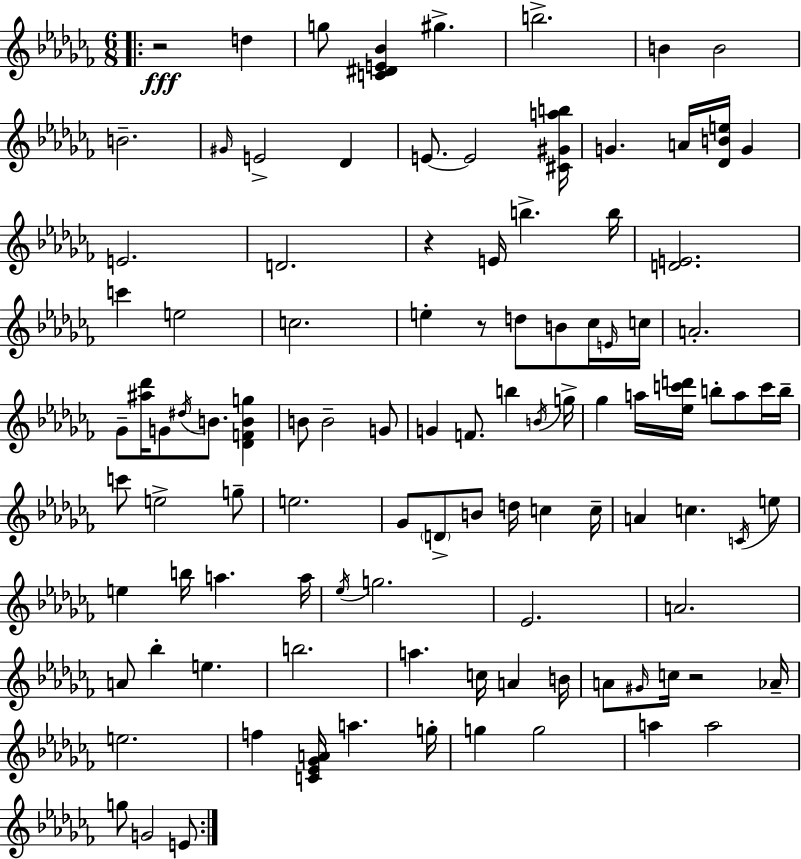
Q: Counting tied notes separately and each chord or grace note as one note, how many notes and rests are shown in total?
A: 105